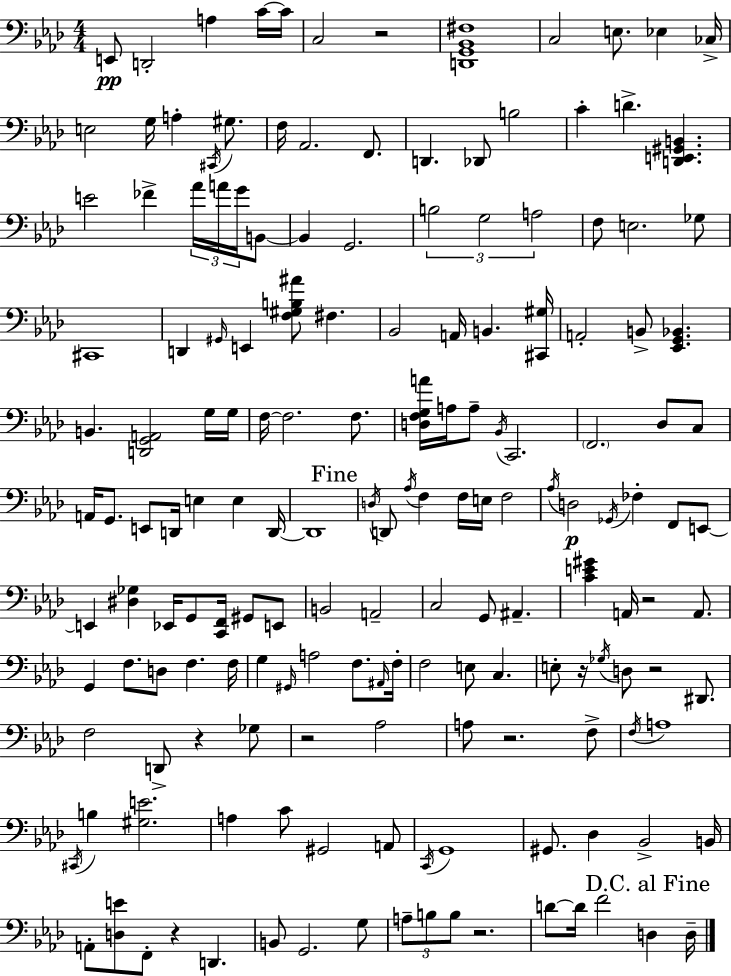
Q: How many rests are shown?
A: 9